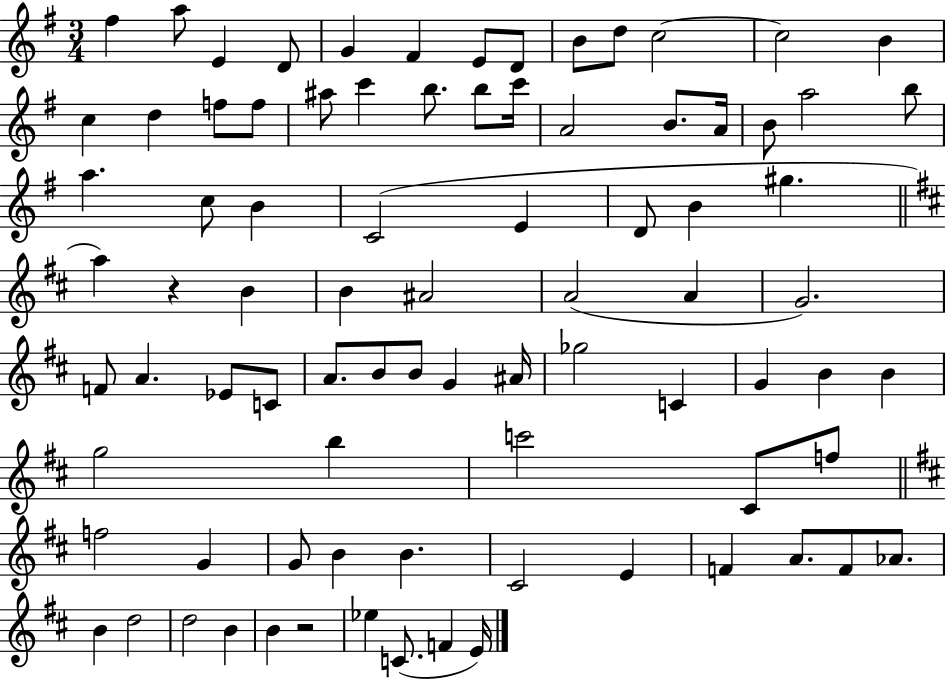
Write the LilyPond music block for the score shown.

{
  \clef treble
  \numericTimeSignature
  \time 3/4
  \key g \major
  fis''4 a''8 e'4 d'8 | g'4 fis'4 e'8 d'8 | b'8 d''8 c''2~ | c''2 b'4 | \break c''4 d''4 f''8 f''8 | ais''8 c'''4 b''8. b''8 c'''16 | a'2 b'8. a'16 | b'8 a''2 b''8 | \break a''4. c''8 b'4 | c'2( e'4 | d'8 b'4 gis''4. | \bar "||" \break \key d \major a''4) r4 b'4 | b'4 ais'2 | a'2( a'4 | g'2.) | \break f'8 a'4. ees'8 c'8 | a'8. b'8 b'8 g'4 ais'16 | ges''2 c'4 | g'4 b'4 b'4 | \break g''2 b''4 | c'''2 cis'8 f''8 | \bar "||" \break \key d \major f''2 g'4 | g'8 b'4 b'4. | cis'2 e'4 | f'4 a'8. f'8 aes'8. | \break b'4 d''2 | d''2 b'4 | b'4 r2 | ees''4 c'8.( f'4 e'16) | \break \bar "|."
}